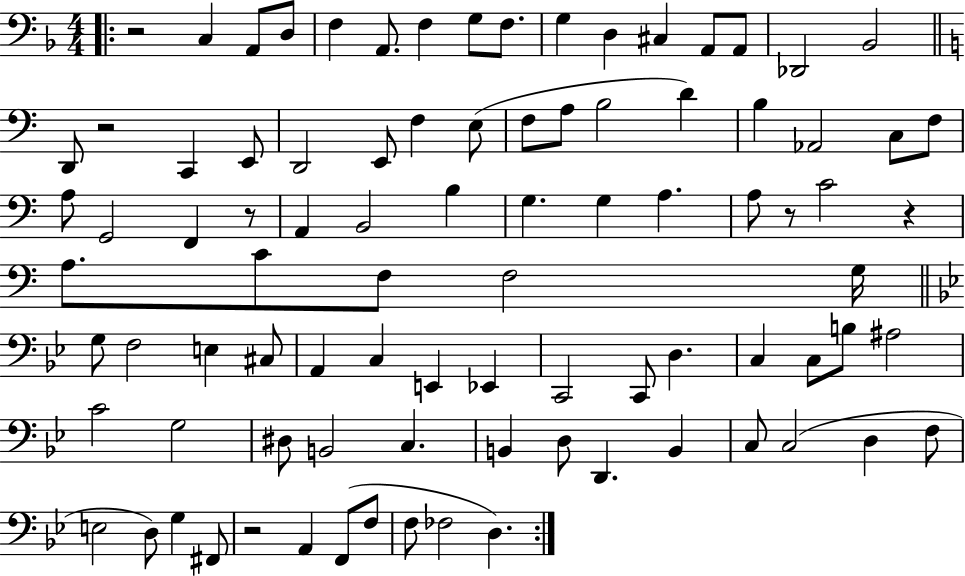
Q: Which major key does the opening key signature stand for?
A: F major